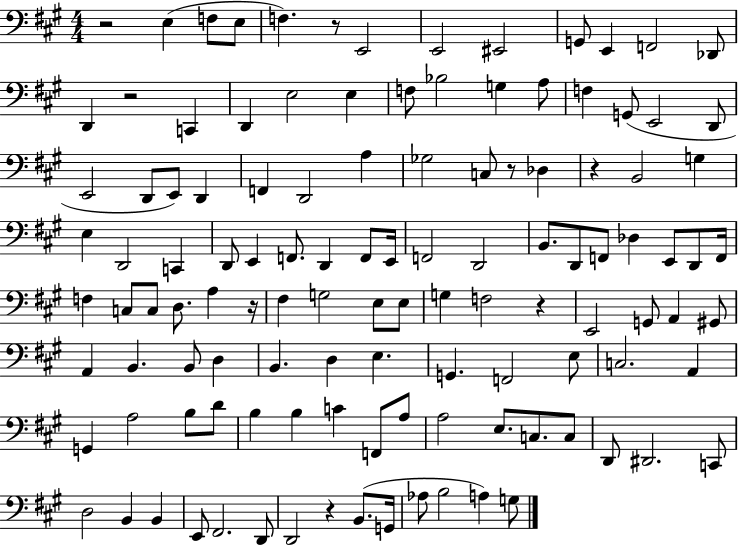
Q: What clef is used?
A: bass